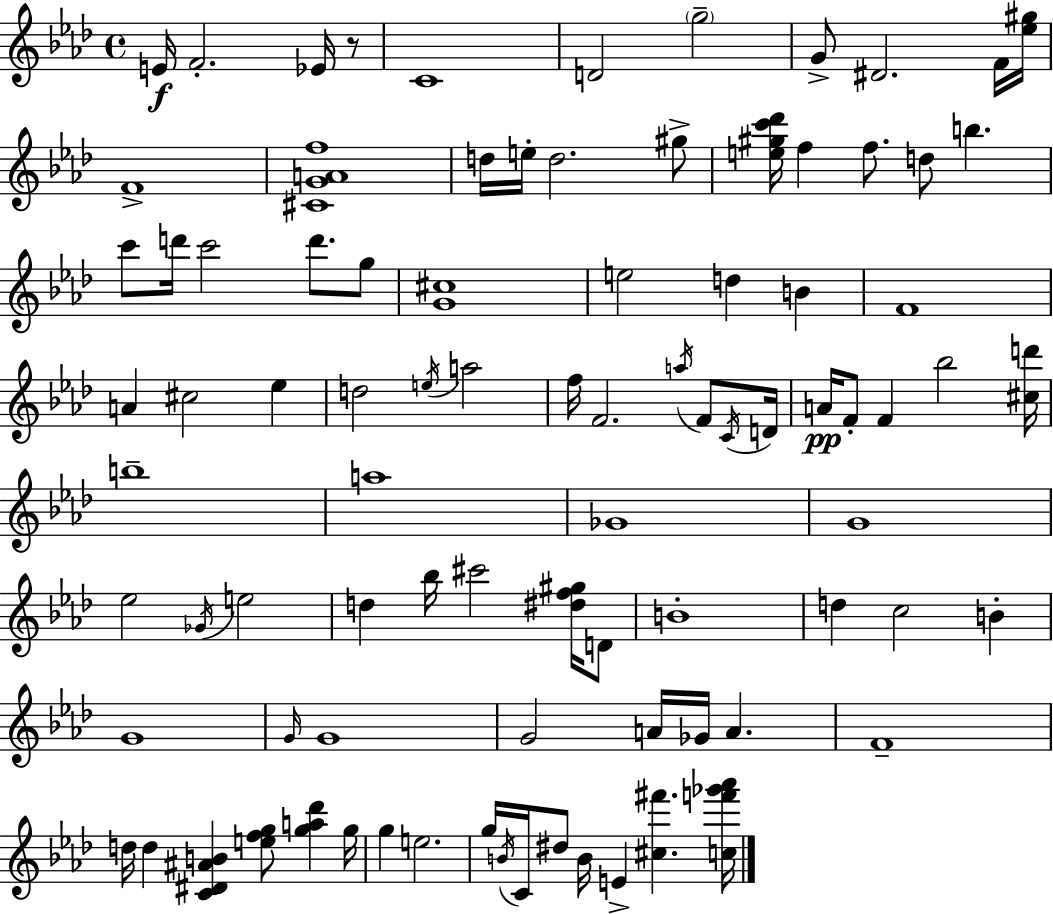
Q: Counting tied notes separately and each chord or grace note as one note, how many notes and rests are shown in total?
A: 89